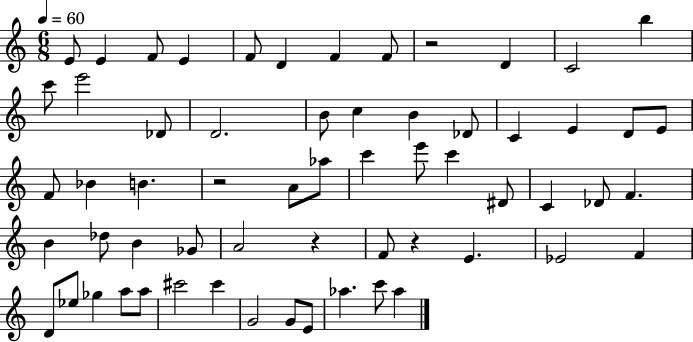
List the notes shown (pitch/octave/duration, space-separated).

E4/e E4/q F4/e E4/q F4/e D4/q F4/q F4/e R/h D4/q C4/h B5/q C6/e E6/h Db4/e D4/h. B4/e C5/q B4/q Db4/e C4/q E4/q D4/e E4/e F4/e Bb4/q B4/q. R/h A4/e Ab5/e C6/q E6/e C6/q D#4/e C4/q Db4/e F4/q. B4/q Db5/e B4/q Gb4/e A4/h R/q F4/e R/q E4/q. Eb4/h F4/q D4/e Eb5/e Gb5/q A5/e A5/e C#6/h C#6/q G4/h G4/e E4/e Ab5/q. C6/e Ab5/q